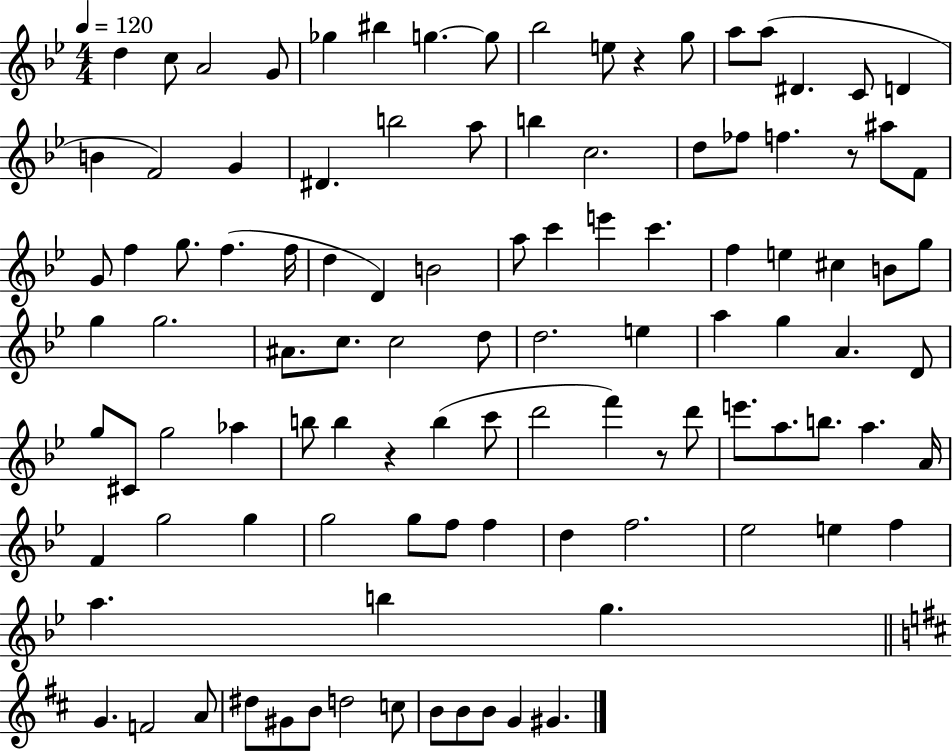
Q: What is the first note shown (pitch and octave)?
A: D5